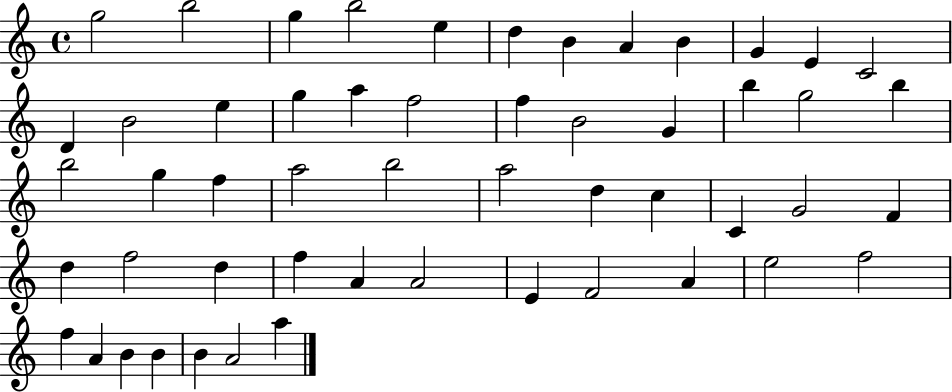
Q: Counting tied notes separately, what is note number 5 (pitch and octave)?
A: E5